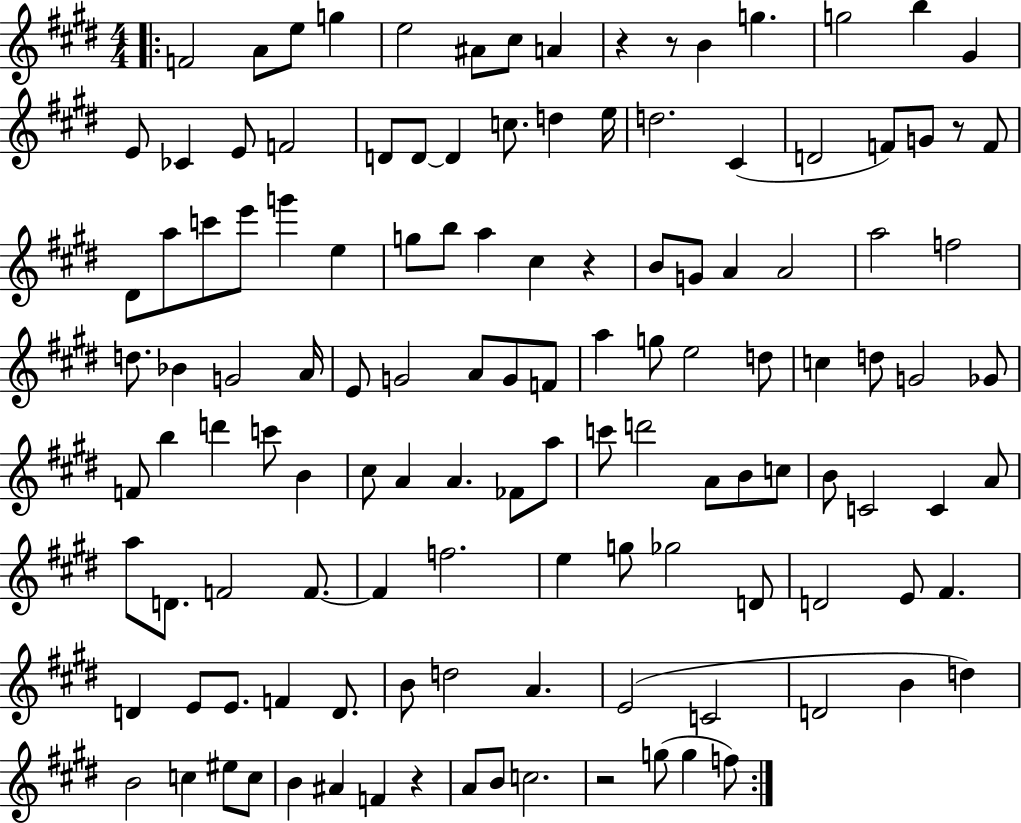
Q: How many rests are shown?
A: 6